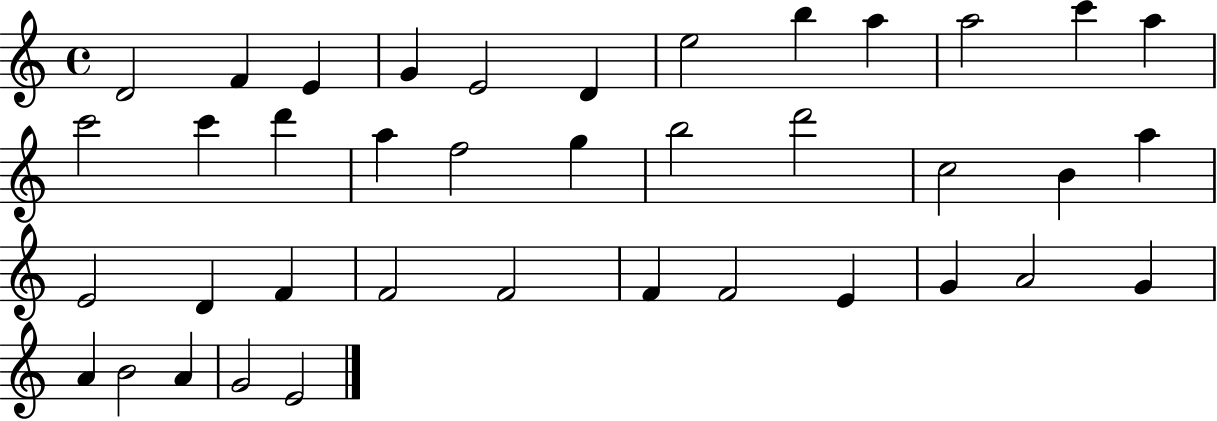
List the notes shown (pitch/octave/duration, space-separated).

D4/h F4/q E4/q G4/q E4/h D4/q E5/h B5/q A5/q A5/h C6/q A5/q C6/h C6/q D6/q A5/q F5/h G5/q B5/h D6/h C5/h B4/q A5/q E4/h D4/q F4/q F4/h F4/h F4/q F4/h E4/q G4/q A4/h G4/q A4/q B4/h A4/q G4/h E4/h